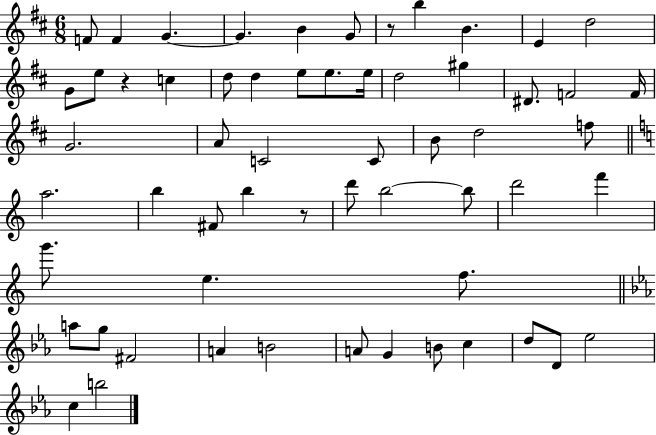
F4/e F4/q G4/q. G4/q. B4/q G4/e R/e B5/q B4/q. E4/q D5/h G4/e E5/e R/q C5/q D5/e D5/q E5/e E5/e. E5/s D5/h G#5/q D#4/e. F4/h F4/s G4/h. A4/e C4/h C4/e B4/e D5/h F5/e A5/h. B5/q F#4/e B5/q R/e D6/e B5/h B5/e D6/h F6/q G6/e. E5/q. F5/e. A5/e G5/e F#4/h A4/q B4/h A4/e G4/q B4/e C5/q D5/e D4/e Eb5/h C5/q B5/h